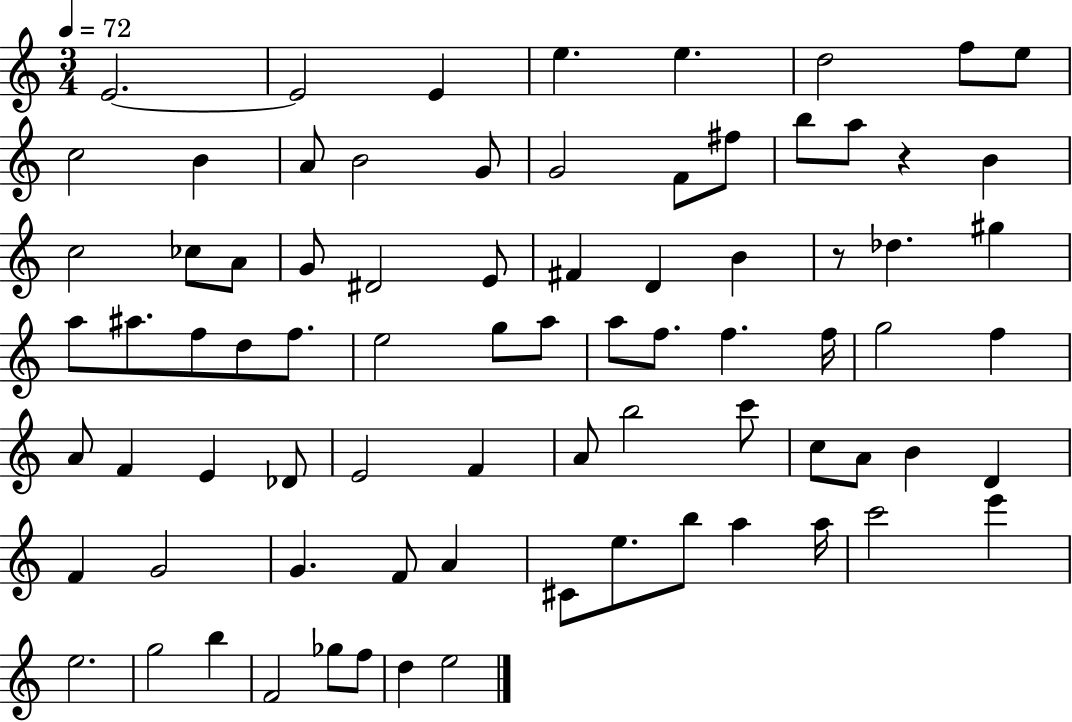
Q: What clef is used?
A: treble